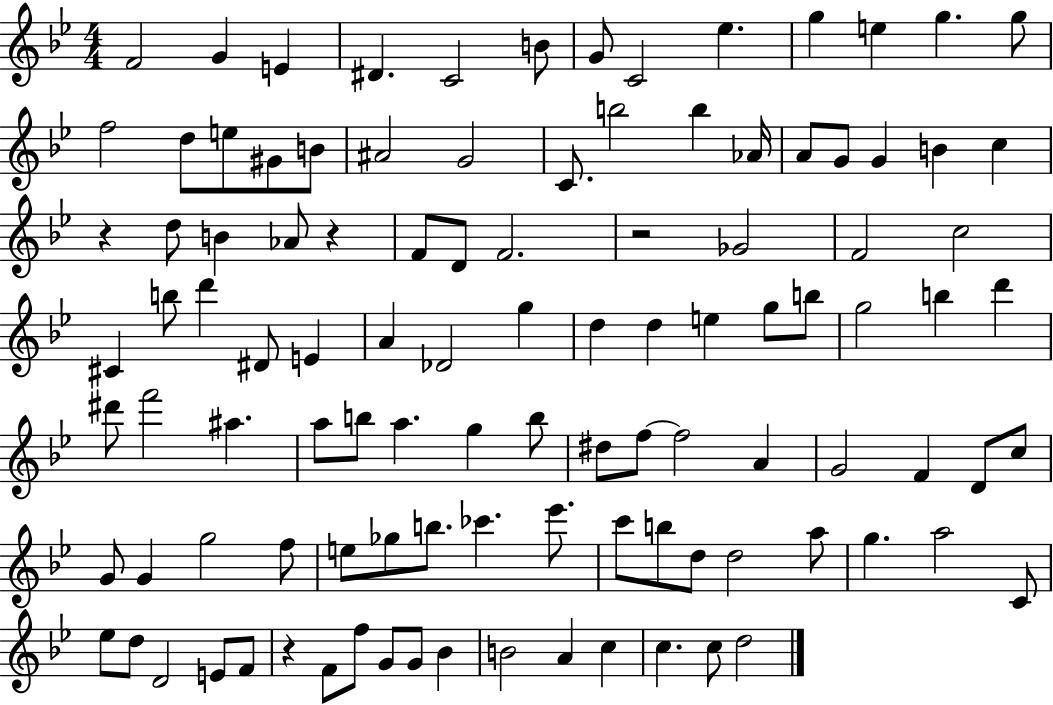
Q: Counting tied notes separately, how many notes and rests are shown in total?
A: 107